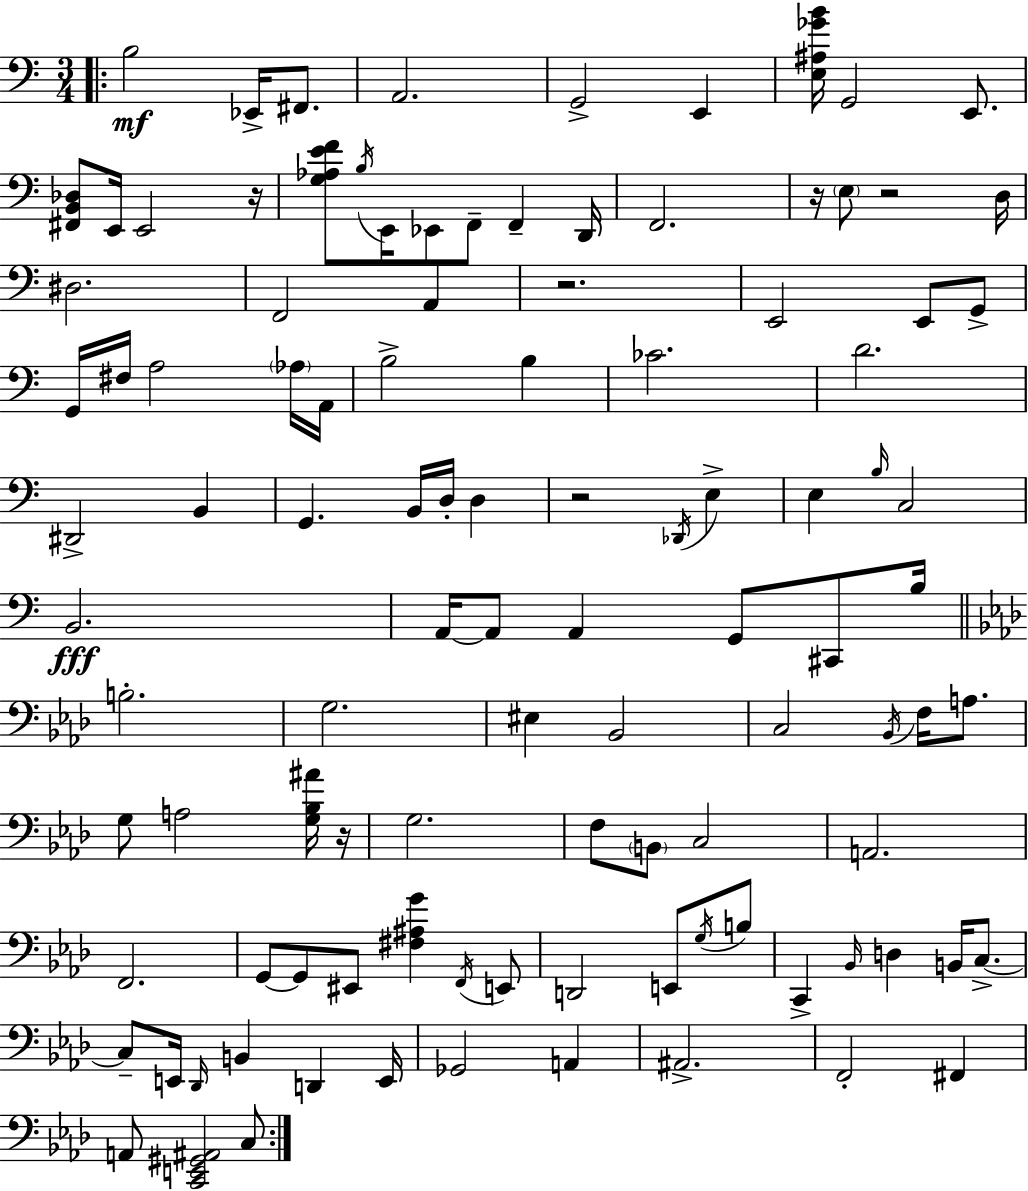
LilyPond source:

{
  \clef bass
  \numericTimeSignature
  \time 3/4
  \key c \major
  \repeat volta 2 { \bar ".|:" b2\mf ees,16-> fis,8. | a,2. | g,2-> e,4 | <e ais ges' b'>16 g,2 e,8. | \break <fis, b, des>8 e,16 e,2 r16 | <g aes e' f'>8 \acciaccatura { b16 } e,16 ees,8 f,8-- f,4-- d,16 | f,2. | r16 \parenthesize e8 r2 d16 | \break dis2. | f,2 a,4 | r2. | e,2 e,8 g,8-> | \break g,16 fis16 a2 \parenthesize aes16 a,16 | b2-> b4 | ces'2. | d'2. | \break dis,2-> b,4 | g,4. b,16 d16-. d4 | r2 \acciaccatura { des,16 } e4-> | e4 \grace { b16 } c2 | \break b,2.\fff | a,16~ a,8 a,4 g,8 cis,8 b16 | \bar "||" \break \key f \minor b2.-. | g2. | eis4 bes,2 | c2 \acciaccatura { bes,16 } f16 a8. | \break g8 a2 <g bes ais'>16 r16 | g2. | f8 \parenthesize b,8 c2 | a,2. | \break f,2. | g,8~ g,8 eis,8 <fis ais g'>4 \acciaccatura { f,16 } e,8 | d,2 e,8 \acciaccatura { g16 } b8 | c,4-> \grace { bes,16 } d4 b,16 c8.->~ | \break c8-- e,16 \grace { des,16 } b,4 d,4 e,16 | ges,2 a,4 | ais,2.-> | f,2-. fis,4 | \break a,8 <c, e, gis, ais,>2 c8 | }
}